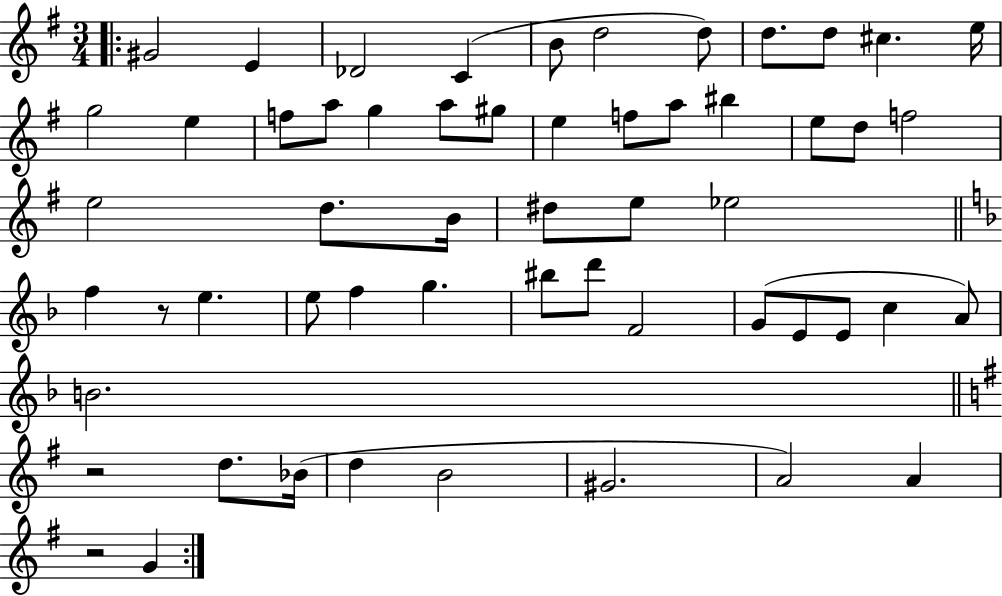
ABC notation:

X:1
T:
M:3/4
L:1/8
K:G
|: ^G4 E2 | _D4 (C2 | B d4 d) | d3/2 d ^c3 e/2 |
g4 e2 | =f a g2 a ^g | e2 =f a ^b2 | e d =f4 |
e4 d3/2 B/2 | ^d e _e4 ||
K:F
f2 z e3 | e f2 g3 | ^b d' F4 | (G E E c2 A) |
=B6 ||
K:Em
z4 d3/2 (_B/2 | d2 B4 | ^G6 | A4) A2 |
z4 G2 :|